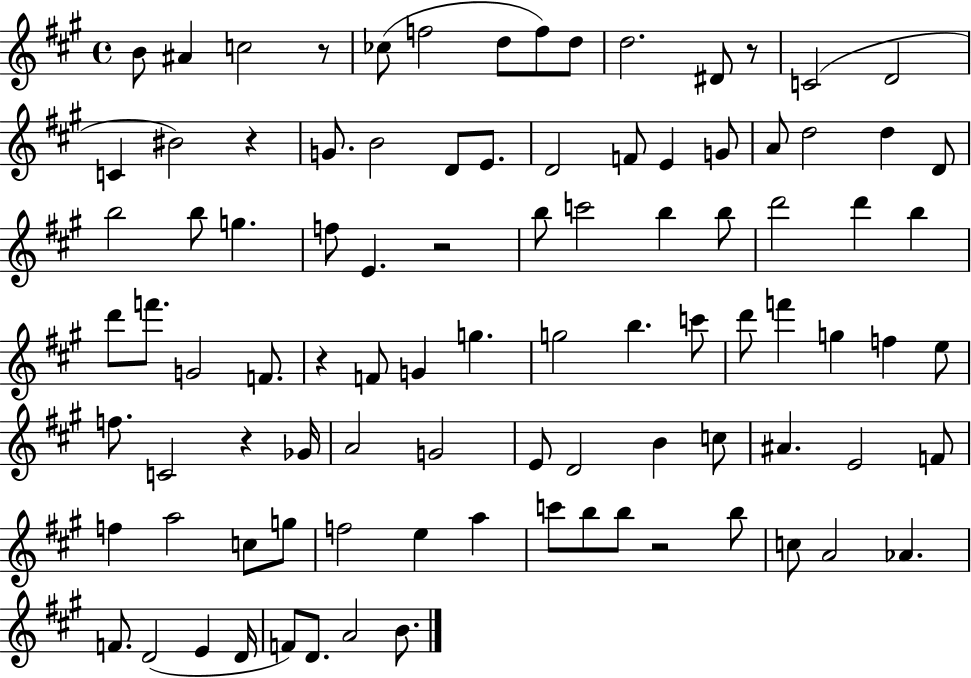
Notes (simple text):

B4/e A#4/q C5/h R/e Cb5/e F5/h D5/e F5/e D5/e D5/h. D#4/e R/e C4/h D4/h C4/q B#4/h R/q G4/e. B4/h D4/e E4/e. D4/h F4/e E4/q G4/e A4/e D5/h D5/q D4/e B5/h B5/e G5/q. F5/e E4/q. R/h B5/e C6/h B5/q B5/e D6/h D6/q B5/q D6/e F6/e. G4/h F4/e. R/q F4/e G4/q G5/q. G5/h B5/q. C6/e D6/e F6/q G5/q F5/q E5/e F5/e. C4/h R/q Gb4/s A4/h G4/h E4/e D4/h B4/q C5/e A#4/q. E4/h F4/e F5/q A5/h C5/e G5/e F5/h E5/q A5/q C6/e B5/e B5/e R/h B5/e C5/e A4/h Ab4/q. F4/e. D4/h E4/q D4/s F4/e D4/e. A4/h B4/e.